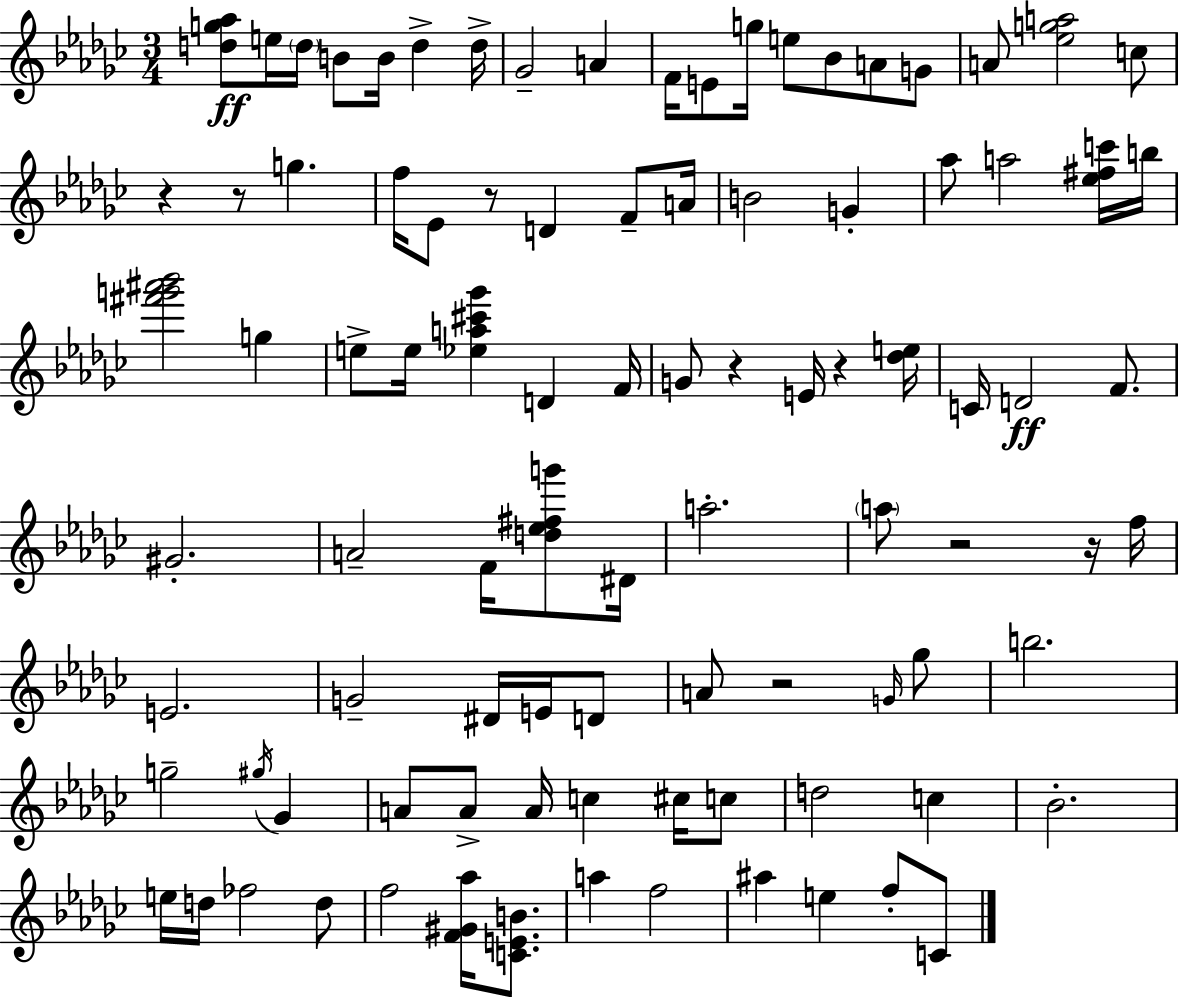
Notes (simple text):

[D5,G5,Ab5]/e E5/s D5/s B4/e B4/s D5/q D5/s Gb4/h A4/q F4/s E4/e G5/s E5/e Bb4/e A4/e G4/e A4/e [Eb5,G5,A5]/h C5/e R/q R/e G5/q. F5/s Eb4/e R/e D4/q F4/e A4/s B4/h G4/q Ab5/e A5/h [Eb5,F#5,C6]/s B5/s [F#6,G6,A#6,Bb6]/h G5/q E5/e E5/s [Eb5,A5,C#6,Gb6]/q D4/q F4/s G4/e R/q E4/s R/q [Db5,E5]/s C4/s D4/h F4/e. G#4/h. A4/h F4/s [D5,Eb5,F#5,G6]/e D#4/s A5/h. A5/e R/h R/s F5/s E4/h. G4/h D#4/s E4/s D4/e A4/e R/h {G4/s} Gb5/e B5/h. G5/h {G#5/s} Gb4/q A4/e A4/e A4/s C5/q C#5/s C5/e D5/h C5/q Bb4/h. E5/s D5/s Fb5/h D5/e F5/h [F4,G#4,Ab5]/s [C4,E4,B4]/e. A5/q F5/h A#5/q E5/q F5/e C4/e